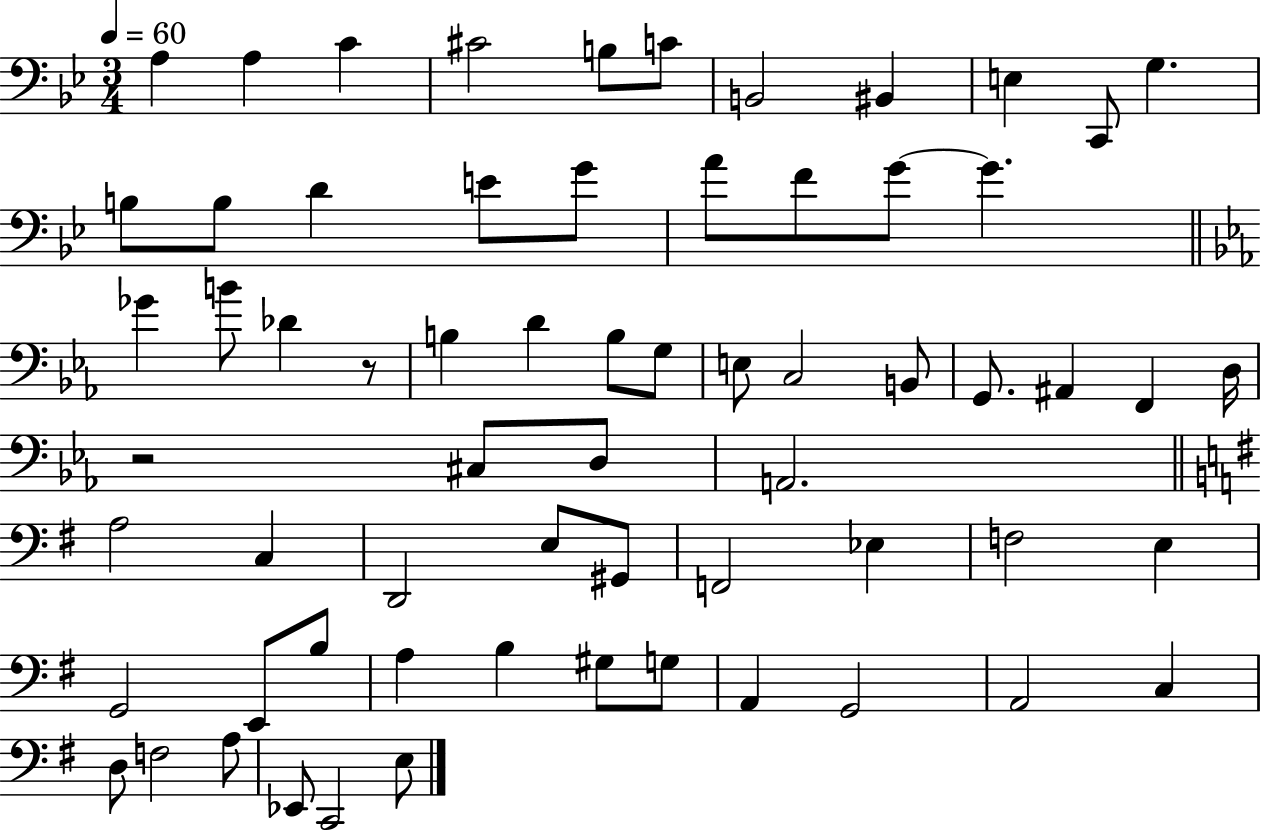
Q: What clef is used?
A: bass